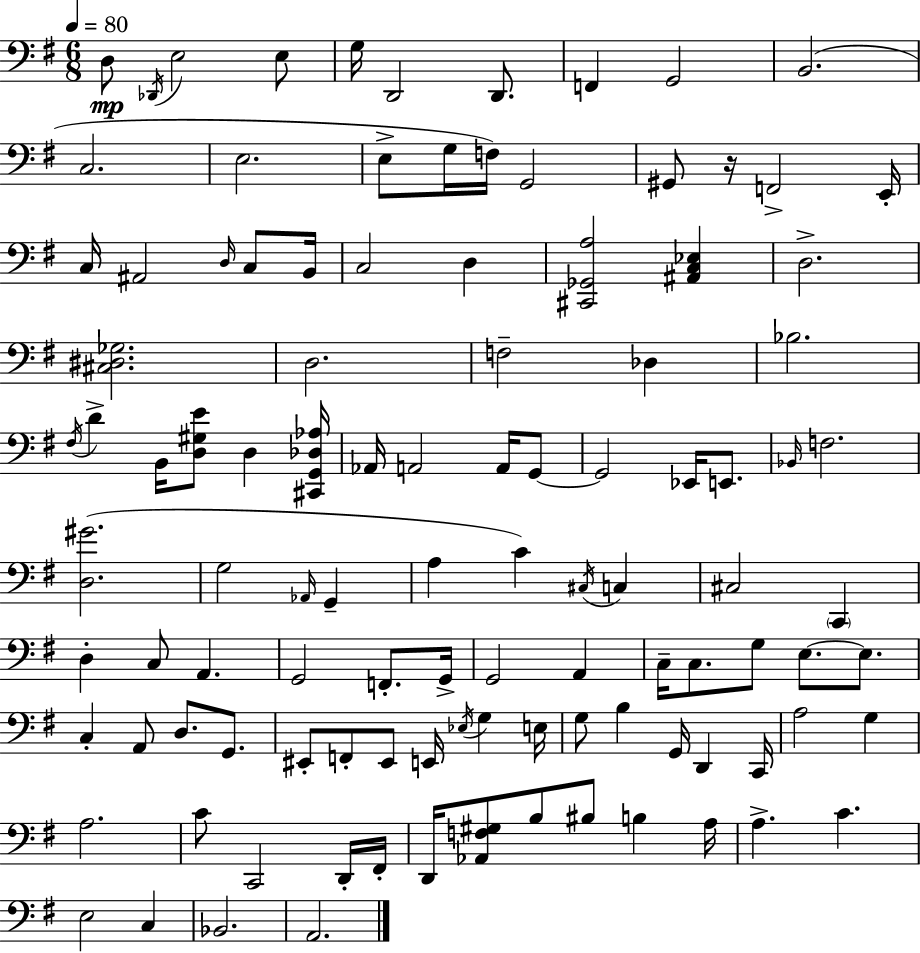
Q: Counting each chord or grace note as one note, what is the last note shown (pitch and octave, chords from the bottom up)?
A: A2